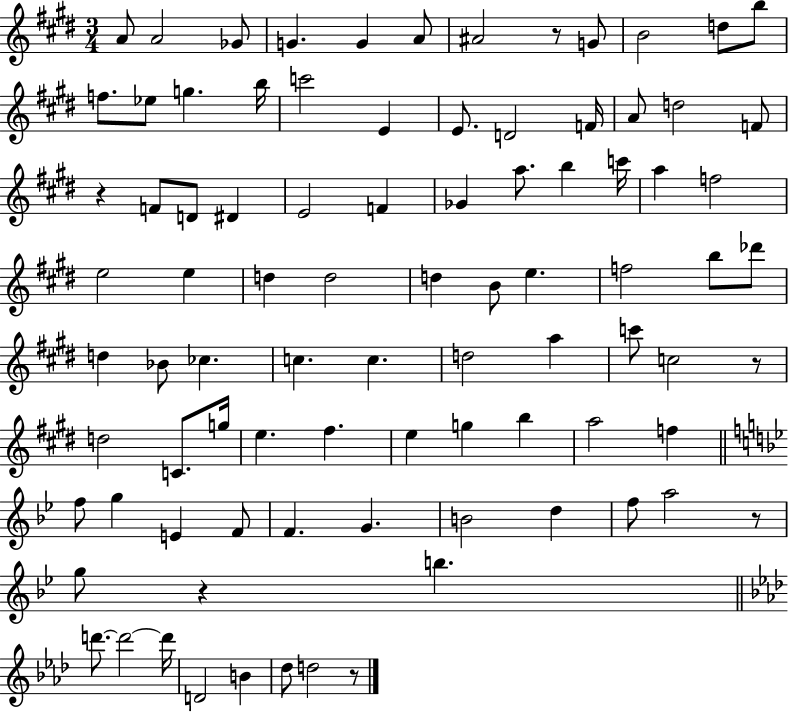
X:1
T:
M:3/4
L:1/8
K:E
A A4 _G | =G3 =G2 A | ^A4 z =G | B4 =d b |
=f3/2 _e =g3 b/2 | =c'4 E2 | E3/2 =D4 =F/2 | A =d4 =F |
z2 =F =D ^D2 | E4 =F2 | _G2 a3/2 b2 =c'/2 | a2 =f4 |
e4 e2 | =d2 =d4 | =d2 B e3 | =f4 b _d' |
=d2 _B _c3 | =c3 =c3 | =d4 a2 | =c' =c4 z |
=d4 =C3/2 =g/2 | e3 f3 | e2 =g2 b2 | a4 =f2 ||
K:Gm
f g2 =E2 F | F3 G3 | =B4 d2 | f a4 z |
g z2 =b3 ||
K:Fm
=d'3/2- =d'4- =d'/2 | =D4 =B2 | d =d4 z |]